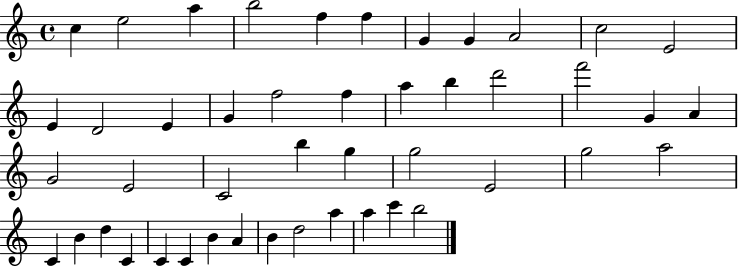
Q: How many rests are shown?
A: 0